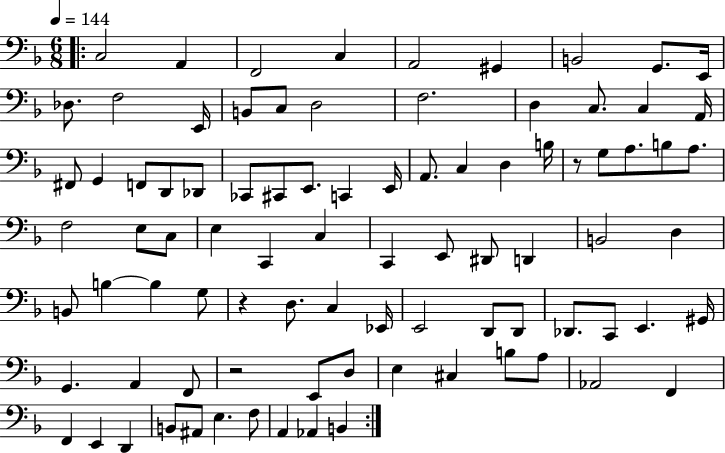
{
  \clef bass
  \numericTimeSignature
  \time 6/8
  \key f \major
  \tempo 4 = 144
  \repeat volta 2 { \bar ".|:" c2 a,4 | f,2 c4 | a,2 gis,4 | b,2 g,8. e,16 | \break des8. f2 e,16 | b,8 c8 d2 | f2. | d4 c8. c4 a,16 | \break fis,8 g,4 f,8 d,8 des,8 | ces,8 cis,8 e,8. c,4 e,16 | a,8. c4 d4 b16 | r8 g8 a8. b8 a8. | \break f2 e8 c8 | e4 c,4 c4 | c,4 e,8 dis,8 d,4 | b,2 d4 | \break b,8 b4~ b4 g8 | r4 d8. c4 ees,16 | e,2 d,8 d,8 | des,8. c,8 e,4. gis,16 | \break g,4. a,4 f,8 | r2 e,8 d8 | e4 cis4 b8 a8 | aes,2 f,4 | \break f,4 e,4 d,4 | b,8 ais,8 e4. f8 | a,4 aes,4 b,4 | }
}